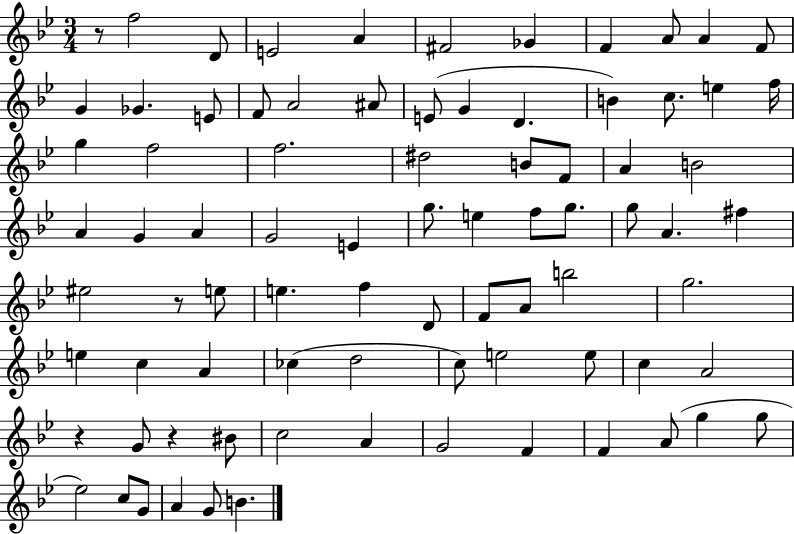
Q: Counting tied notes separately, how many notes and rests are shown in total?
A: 82